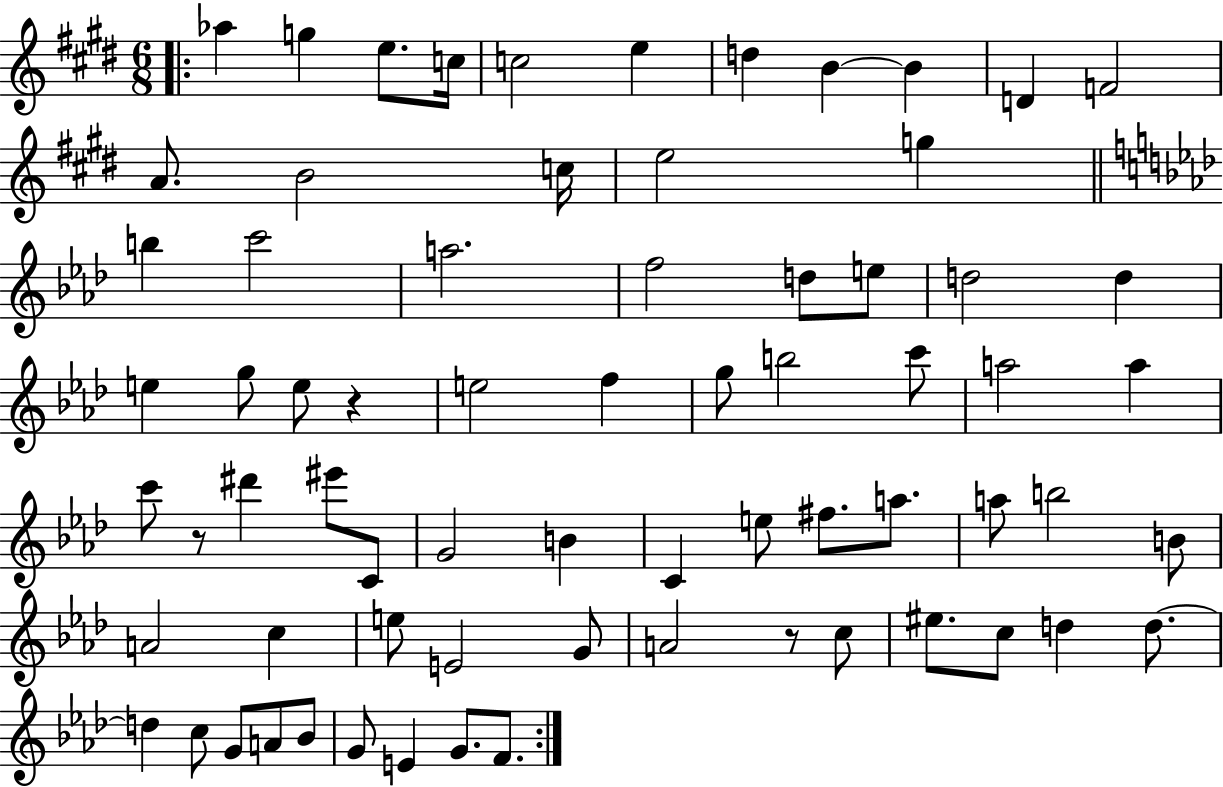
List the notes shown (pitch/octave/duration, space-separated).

Ab5/q G5/q E5/e. C5/s C5/h E5/q D5/q B4/q B4/q D4/q F4/h A4/e. B4/h C5/s E5/h G5/q B5/q C6/h A5/h. F5/h D5/e E5/e D5/h D5/q E5/q G5/e E5/e R/q E5/h F5/q G5/e B5/h C6/e A5/h A5/q C6/e R/e D#6/q E#6/e C4/e G4/h B4/q C4/q E5/e F#5/e. A5/e. A5/e B5/h B4/e A4/h C5/q E5/e E4/h G4/e A4/h R/e C5/e E#5/e. C5/e D5/q D5/e. D5/q C5/e G4/e A4/e Bb4/e G4/e E4/q G4/e. F4/e.